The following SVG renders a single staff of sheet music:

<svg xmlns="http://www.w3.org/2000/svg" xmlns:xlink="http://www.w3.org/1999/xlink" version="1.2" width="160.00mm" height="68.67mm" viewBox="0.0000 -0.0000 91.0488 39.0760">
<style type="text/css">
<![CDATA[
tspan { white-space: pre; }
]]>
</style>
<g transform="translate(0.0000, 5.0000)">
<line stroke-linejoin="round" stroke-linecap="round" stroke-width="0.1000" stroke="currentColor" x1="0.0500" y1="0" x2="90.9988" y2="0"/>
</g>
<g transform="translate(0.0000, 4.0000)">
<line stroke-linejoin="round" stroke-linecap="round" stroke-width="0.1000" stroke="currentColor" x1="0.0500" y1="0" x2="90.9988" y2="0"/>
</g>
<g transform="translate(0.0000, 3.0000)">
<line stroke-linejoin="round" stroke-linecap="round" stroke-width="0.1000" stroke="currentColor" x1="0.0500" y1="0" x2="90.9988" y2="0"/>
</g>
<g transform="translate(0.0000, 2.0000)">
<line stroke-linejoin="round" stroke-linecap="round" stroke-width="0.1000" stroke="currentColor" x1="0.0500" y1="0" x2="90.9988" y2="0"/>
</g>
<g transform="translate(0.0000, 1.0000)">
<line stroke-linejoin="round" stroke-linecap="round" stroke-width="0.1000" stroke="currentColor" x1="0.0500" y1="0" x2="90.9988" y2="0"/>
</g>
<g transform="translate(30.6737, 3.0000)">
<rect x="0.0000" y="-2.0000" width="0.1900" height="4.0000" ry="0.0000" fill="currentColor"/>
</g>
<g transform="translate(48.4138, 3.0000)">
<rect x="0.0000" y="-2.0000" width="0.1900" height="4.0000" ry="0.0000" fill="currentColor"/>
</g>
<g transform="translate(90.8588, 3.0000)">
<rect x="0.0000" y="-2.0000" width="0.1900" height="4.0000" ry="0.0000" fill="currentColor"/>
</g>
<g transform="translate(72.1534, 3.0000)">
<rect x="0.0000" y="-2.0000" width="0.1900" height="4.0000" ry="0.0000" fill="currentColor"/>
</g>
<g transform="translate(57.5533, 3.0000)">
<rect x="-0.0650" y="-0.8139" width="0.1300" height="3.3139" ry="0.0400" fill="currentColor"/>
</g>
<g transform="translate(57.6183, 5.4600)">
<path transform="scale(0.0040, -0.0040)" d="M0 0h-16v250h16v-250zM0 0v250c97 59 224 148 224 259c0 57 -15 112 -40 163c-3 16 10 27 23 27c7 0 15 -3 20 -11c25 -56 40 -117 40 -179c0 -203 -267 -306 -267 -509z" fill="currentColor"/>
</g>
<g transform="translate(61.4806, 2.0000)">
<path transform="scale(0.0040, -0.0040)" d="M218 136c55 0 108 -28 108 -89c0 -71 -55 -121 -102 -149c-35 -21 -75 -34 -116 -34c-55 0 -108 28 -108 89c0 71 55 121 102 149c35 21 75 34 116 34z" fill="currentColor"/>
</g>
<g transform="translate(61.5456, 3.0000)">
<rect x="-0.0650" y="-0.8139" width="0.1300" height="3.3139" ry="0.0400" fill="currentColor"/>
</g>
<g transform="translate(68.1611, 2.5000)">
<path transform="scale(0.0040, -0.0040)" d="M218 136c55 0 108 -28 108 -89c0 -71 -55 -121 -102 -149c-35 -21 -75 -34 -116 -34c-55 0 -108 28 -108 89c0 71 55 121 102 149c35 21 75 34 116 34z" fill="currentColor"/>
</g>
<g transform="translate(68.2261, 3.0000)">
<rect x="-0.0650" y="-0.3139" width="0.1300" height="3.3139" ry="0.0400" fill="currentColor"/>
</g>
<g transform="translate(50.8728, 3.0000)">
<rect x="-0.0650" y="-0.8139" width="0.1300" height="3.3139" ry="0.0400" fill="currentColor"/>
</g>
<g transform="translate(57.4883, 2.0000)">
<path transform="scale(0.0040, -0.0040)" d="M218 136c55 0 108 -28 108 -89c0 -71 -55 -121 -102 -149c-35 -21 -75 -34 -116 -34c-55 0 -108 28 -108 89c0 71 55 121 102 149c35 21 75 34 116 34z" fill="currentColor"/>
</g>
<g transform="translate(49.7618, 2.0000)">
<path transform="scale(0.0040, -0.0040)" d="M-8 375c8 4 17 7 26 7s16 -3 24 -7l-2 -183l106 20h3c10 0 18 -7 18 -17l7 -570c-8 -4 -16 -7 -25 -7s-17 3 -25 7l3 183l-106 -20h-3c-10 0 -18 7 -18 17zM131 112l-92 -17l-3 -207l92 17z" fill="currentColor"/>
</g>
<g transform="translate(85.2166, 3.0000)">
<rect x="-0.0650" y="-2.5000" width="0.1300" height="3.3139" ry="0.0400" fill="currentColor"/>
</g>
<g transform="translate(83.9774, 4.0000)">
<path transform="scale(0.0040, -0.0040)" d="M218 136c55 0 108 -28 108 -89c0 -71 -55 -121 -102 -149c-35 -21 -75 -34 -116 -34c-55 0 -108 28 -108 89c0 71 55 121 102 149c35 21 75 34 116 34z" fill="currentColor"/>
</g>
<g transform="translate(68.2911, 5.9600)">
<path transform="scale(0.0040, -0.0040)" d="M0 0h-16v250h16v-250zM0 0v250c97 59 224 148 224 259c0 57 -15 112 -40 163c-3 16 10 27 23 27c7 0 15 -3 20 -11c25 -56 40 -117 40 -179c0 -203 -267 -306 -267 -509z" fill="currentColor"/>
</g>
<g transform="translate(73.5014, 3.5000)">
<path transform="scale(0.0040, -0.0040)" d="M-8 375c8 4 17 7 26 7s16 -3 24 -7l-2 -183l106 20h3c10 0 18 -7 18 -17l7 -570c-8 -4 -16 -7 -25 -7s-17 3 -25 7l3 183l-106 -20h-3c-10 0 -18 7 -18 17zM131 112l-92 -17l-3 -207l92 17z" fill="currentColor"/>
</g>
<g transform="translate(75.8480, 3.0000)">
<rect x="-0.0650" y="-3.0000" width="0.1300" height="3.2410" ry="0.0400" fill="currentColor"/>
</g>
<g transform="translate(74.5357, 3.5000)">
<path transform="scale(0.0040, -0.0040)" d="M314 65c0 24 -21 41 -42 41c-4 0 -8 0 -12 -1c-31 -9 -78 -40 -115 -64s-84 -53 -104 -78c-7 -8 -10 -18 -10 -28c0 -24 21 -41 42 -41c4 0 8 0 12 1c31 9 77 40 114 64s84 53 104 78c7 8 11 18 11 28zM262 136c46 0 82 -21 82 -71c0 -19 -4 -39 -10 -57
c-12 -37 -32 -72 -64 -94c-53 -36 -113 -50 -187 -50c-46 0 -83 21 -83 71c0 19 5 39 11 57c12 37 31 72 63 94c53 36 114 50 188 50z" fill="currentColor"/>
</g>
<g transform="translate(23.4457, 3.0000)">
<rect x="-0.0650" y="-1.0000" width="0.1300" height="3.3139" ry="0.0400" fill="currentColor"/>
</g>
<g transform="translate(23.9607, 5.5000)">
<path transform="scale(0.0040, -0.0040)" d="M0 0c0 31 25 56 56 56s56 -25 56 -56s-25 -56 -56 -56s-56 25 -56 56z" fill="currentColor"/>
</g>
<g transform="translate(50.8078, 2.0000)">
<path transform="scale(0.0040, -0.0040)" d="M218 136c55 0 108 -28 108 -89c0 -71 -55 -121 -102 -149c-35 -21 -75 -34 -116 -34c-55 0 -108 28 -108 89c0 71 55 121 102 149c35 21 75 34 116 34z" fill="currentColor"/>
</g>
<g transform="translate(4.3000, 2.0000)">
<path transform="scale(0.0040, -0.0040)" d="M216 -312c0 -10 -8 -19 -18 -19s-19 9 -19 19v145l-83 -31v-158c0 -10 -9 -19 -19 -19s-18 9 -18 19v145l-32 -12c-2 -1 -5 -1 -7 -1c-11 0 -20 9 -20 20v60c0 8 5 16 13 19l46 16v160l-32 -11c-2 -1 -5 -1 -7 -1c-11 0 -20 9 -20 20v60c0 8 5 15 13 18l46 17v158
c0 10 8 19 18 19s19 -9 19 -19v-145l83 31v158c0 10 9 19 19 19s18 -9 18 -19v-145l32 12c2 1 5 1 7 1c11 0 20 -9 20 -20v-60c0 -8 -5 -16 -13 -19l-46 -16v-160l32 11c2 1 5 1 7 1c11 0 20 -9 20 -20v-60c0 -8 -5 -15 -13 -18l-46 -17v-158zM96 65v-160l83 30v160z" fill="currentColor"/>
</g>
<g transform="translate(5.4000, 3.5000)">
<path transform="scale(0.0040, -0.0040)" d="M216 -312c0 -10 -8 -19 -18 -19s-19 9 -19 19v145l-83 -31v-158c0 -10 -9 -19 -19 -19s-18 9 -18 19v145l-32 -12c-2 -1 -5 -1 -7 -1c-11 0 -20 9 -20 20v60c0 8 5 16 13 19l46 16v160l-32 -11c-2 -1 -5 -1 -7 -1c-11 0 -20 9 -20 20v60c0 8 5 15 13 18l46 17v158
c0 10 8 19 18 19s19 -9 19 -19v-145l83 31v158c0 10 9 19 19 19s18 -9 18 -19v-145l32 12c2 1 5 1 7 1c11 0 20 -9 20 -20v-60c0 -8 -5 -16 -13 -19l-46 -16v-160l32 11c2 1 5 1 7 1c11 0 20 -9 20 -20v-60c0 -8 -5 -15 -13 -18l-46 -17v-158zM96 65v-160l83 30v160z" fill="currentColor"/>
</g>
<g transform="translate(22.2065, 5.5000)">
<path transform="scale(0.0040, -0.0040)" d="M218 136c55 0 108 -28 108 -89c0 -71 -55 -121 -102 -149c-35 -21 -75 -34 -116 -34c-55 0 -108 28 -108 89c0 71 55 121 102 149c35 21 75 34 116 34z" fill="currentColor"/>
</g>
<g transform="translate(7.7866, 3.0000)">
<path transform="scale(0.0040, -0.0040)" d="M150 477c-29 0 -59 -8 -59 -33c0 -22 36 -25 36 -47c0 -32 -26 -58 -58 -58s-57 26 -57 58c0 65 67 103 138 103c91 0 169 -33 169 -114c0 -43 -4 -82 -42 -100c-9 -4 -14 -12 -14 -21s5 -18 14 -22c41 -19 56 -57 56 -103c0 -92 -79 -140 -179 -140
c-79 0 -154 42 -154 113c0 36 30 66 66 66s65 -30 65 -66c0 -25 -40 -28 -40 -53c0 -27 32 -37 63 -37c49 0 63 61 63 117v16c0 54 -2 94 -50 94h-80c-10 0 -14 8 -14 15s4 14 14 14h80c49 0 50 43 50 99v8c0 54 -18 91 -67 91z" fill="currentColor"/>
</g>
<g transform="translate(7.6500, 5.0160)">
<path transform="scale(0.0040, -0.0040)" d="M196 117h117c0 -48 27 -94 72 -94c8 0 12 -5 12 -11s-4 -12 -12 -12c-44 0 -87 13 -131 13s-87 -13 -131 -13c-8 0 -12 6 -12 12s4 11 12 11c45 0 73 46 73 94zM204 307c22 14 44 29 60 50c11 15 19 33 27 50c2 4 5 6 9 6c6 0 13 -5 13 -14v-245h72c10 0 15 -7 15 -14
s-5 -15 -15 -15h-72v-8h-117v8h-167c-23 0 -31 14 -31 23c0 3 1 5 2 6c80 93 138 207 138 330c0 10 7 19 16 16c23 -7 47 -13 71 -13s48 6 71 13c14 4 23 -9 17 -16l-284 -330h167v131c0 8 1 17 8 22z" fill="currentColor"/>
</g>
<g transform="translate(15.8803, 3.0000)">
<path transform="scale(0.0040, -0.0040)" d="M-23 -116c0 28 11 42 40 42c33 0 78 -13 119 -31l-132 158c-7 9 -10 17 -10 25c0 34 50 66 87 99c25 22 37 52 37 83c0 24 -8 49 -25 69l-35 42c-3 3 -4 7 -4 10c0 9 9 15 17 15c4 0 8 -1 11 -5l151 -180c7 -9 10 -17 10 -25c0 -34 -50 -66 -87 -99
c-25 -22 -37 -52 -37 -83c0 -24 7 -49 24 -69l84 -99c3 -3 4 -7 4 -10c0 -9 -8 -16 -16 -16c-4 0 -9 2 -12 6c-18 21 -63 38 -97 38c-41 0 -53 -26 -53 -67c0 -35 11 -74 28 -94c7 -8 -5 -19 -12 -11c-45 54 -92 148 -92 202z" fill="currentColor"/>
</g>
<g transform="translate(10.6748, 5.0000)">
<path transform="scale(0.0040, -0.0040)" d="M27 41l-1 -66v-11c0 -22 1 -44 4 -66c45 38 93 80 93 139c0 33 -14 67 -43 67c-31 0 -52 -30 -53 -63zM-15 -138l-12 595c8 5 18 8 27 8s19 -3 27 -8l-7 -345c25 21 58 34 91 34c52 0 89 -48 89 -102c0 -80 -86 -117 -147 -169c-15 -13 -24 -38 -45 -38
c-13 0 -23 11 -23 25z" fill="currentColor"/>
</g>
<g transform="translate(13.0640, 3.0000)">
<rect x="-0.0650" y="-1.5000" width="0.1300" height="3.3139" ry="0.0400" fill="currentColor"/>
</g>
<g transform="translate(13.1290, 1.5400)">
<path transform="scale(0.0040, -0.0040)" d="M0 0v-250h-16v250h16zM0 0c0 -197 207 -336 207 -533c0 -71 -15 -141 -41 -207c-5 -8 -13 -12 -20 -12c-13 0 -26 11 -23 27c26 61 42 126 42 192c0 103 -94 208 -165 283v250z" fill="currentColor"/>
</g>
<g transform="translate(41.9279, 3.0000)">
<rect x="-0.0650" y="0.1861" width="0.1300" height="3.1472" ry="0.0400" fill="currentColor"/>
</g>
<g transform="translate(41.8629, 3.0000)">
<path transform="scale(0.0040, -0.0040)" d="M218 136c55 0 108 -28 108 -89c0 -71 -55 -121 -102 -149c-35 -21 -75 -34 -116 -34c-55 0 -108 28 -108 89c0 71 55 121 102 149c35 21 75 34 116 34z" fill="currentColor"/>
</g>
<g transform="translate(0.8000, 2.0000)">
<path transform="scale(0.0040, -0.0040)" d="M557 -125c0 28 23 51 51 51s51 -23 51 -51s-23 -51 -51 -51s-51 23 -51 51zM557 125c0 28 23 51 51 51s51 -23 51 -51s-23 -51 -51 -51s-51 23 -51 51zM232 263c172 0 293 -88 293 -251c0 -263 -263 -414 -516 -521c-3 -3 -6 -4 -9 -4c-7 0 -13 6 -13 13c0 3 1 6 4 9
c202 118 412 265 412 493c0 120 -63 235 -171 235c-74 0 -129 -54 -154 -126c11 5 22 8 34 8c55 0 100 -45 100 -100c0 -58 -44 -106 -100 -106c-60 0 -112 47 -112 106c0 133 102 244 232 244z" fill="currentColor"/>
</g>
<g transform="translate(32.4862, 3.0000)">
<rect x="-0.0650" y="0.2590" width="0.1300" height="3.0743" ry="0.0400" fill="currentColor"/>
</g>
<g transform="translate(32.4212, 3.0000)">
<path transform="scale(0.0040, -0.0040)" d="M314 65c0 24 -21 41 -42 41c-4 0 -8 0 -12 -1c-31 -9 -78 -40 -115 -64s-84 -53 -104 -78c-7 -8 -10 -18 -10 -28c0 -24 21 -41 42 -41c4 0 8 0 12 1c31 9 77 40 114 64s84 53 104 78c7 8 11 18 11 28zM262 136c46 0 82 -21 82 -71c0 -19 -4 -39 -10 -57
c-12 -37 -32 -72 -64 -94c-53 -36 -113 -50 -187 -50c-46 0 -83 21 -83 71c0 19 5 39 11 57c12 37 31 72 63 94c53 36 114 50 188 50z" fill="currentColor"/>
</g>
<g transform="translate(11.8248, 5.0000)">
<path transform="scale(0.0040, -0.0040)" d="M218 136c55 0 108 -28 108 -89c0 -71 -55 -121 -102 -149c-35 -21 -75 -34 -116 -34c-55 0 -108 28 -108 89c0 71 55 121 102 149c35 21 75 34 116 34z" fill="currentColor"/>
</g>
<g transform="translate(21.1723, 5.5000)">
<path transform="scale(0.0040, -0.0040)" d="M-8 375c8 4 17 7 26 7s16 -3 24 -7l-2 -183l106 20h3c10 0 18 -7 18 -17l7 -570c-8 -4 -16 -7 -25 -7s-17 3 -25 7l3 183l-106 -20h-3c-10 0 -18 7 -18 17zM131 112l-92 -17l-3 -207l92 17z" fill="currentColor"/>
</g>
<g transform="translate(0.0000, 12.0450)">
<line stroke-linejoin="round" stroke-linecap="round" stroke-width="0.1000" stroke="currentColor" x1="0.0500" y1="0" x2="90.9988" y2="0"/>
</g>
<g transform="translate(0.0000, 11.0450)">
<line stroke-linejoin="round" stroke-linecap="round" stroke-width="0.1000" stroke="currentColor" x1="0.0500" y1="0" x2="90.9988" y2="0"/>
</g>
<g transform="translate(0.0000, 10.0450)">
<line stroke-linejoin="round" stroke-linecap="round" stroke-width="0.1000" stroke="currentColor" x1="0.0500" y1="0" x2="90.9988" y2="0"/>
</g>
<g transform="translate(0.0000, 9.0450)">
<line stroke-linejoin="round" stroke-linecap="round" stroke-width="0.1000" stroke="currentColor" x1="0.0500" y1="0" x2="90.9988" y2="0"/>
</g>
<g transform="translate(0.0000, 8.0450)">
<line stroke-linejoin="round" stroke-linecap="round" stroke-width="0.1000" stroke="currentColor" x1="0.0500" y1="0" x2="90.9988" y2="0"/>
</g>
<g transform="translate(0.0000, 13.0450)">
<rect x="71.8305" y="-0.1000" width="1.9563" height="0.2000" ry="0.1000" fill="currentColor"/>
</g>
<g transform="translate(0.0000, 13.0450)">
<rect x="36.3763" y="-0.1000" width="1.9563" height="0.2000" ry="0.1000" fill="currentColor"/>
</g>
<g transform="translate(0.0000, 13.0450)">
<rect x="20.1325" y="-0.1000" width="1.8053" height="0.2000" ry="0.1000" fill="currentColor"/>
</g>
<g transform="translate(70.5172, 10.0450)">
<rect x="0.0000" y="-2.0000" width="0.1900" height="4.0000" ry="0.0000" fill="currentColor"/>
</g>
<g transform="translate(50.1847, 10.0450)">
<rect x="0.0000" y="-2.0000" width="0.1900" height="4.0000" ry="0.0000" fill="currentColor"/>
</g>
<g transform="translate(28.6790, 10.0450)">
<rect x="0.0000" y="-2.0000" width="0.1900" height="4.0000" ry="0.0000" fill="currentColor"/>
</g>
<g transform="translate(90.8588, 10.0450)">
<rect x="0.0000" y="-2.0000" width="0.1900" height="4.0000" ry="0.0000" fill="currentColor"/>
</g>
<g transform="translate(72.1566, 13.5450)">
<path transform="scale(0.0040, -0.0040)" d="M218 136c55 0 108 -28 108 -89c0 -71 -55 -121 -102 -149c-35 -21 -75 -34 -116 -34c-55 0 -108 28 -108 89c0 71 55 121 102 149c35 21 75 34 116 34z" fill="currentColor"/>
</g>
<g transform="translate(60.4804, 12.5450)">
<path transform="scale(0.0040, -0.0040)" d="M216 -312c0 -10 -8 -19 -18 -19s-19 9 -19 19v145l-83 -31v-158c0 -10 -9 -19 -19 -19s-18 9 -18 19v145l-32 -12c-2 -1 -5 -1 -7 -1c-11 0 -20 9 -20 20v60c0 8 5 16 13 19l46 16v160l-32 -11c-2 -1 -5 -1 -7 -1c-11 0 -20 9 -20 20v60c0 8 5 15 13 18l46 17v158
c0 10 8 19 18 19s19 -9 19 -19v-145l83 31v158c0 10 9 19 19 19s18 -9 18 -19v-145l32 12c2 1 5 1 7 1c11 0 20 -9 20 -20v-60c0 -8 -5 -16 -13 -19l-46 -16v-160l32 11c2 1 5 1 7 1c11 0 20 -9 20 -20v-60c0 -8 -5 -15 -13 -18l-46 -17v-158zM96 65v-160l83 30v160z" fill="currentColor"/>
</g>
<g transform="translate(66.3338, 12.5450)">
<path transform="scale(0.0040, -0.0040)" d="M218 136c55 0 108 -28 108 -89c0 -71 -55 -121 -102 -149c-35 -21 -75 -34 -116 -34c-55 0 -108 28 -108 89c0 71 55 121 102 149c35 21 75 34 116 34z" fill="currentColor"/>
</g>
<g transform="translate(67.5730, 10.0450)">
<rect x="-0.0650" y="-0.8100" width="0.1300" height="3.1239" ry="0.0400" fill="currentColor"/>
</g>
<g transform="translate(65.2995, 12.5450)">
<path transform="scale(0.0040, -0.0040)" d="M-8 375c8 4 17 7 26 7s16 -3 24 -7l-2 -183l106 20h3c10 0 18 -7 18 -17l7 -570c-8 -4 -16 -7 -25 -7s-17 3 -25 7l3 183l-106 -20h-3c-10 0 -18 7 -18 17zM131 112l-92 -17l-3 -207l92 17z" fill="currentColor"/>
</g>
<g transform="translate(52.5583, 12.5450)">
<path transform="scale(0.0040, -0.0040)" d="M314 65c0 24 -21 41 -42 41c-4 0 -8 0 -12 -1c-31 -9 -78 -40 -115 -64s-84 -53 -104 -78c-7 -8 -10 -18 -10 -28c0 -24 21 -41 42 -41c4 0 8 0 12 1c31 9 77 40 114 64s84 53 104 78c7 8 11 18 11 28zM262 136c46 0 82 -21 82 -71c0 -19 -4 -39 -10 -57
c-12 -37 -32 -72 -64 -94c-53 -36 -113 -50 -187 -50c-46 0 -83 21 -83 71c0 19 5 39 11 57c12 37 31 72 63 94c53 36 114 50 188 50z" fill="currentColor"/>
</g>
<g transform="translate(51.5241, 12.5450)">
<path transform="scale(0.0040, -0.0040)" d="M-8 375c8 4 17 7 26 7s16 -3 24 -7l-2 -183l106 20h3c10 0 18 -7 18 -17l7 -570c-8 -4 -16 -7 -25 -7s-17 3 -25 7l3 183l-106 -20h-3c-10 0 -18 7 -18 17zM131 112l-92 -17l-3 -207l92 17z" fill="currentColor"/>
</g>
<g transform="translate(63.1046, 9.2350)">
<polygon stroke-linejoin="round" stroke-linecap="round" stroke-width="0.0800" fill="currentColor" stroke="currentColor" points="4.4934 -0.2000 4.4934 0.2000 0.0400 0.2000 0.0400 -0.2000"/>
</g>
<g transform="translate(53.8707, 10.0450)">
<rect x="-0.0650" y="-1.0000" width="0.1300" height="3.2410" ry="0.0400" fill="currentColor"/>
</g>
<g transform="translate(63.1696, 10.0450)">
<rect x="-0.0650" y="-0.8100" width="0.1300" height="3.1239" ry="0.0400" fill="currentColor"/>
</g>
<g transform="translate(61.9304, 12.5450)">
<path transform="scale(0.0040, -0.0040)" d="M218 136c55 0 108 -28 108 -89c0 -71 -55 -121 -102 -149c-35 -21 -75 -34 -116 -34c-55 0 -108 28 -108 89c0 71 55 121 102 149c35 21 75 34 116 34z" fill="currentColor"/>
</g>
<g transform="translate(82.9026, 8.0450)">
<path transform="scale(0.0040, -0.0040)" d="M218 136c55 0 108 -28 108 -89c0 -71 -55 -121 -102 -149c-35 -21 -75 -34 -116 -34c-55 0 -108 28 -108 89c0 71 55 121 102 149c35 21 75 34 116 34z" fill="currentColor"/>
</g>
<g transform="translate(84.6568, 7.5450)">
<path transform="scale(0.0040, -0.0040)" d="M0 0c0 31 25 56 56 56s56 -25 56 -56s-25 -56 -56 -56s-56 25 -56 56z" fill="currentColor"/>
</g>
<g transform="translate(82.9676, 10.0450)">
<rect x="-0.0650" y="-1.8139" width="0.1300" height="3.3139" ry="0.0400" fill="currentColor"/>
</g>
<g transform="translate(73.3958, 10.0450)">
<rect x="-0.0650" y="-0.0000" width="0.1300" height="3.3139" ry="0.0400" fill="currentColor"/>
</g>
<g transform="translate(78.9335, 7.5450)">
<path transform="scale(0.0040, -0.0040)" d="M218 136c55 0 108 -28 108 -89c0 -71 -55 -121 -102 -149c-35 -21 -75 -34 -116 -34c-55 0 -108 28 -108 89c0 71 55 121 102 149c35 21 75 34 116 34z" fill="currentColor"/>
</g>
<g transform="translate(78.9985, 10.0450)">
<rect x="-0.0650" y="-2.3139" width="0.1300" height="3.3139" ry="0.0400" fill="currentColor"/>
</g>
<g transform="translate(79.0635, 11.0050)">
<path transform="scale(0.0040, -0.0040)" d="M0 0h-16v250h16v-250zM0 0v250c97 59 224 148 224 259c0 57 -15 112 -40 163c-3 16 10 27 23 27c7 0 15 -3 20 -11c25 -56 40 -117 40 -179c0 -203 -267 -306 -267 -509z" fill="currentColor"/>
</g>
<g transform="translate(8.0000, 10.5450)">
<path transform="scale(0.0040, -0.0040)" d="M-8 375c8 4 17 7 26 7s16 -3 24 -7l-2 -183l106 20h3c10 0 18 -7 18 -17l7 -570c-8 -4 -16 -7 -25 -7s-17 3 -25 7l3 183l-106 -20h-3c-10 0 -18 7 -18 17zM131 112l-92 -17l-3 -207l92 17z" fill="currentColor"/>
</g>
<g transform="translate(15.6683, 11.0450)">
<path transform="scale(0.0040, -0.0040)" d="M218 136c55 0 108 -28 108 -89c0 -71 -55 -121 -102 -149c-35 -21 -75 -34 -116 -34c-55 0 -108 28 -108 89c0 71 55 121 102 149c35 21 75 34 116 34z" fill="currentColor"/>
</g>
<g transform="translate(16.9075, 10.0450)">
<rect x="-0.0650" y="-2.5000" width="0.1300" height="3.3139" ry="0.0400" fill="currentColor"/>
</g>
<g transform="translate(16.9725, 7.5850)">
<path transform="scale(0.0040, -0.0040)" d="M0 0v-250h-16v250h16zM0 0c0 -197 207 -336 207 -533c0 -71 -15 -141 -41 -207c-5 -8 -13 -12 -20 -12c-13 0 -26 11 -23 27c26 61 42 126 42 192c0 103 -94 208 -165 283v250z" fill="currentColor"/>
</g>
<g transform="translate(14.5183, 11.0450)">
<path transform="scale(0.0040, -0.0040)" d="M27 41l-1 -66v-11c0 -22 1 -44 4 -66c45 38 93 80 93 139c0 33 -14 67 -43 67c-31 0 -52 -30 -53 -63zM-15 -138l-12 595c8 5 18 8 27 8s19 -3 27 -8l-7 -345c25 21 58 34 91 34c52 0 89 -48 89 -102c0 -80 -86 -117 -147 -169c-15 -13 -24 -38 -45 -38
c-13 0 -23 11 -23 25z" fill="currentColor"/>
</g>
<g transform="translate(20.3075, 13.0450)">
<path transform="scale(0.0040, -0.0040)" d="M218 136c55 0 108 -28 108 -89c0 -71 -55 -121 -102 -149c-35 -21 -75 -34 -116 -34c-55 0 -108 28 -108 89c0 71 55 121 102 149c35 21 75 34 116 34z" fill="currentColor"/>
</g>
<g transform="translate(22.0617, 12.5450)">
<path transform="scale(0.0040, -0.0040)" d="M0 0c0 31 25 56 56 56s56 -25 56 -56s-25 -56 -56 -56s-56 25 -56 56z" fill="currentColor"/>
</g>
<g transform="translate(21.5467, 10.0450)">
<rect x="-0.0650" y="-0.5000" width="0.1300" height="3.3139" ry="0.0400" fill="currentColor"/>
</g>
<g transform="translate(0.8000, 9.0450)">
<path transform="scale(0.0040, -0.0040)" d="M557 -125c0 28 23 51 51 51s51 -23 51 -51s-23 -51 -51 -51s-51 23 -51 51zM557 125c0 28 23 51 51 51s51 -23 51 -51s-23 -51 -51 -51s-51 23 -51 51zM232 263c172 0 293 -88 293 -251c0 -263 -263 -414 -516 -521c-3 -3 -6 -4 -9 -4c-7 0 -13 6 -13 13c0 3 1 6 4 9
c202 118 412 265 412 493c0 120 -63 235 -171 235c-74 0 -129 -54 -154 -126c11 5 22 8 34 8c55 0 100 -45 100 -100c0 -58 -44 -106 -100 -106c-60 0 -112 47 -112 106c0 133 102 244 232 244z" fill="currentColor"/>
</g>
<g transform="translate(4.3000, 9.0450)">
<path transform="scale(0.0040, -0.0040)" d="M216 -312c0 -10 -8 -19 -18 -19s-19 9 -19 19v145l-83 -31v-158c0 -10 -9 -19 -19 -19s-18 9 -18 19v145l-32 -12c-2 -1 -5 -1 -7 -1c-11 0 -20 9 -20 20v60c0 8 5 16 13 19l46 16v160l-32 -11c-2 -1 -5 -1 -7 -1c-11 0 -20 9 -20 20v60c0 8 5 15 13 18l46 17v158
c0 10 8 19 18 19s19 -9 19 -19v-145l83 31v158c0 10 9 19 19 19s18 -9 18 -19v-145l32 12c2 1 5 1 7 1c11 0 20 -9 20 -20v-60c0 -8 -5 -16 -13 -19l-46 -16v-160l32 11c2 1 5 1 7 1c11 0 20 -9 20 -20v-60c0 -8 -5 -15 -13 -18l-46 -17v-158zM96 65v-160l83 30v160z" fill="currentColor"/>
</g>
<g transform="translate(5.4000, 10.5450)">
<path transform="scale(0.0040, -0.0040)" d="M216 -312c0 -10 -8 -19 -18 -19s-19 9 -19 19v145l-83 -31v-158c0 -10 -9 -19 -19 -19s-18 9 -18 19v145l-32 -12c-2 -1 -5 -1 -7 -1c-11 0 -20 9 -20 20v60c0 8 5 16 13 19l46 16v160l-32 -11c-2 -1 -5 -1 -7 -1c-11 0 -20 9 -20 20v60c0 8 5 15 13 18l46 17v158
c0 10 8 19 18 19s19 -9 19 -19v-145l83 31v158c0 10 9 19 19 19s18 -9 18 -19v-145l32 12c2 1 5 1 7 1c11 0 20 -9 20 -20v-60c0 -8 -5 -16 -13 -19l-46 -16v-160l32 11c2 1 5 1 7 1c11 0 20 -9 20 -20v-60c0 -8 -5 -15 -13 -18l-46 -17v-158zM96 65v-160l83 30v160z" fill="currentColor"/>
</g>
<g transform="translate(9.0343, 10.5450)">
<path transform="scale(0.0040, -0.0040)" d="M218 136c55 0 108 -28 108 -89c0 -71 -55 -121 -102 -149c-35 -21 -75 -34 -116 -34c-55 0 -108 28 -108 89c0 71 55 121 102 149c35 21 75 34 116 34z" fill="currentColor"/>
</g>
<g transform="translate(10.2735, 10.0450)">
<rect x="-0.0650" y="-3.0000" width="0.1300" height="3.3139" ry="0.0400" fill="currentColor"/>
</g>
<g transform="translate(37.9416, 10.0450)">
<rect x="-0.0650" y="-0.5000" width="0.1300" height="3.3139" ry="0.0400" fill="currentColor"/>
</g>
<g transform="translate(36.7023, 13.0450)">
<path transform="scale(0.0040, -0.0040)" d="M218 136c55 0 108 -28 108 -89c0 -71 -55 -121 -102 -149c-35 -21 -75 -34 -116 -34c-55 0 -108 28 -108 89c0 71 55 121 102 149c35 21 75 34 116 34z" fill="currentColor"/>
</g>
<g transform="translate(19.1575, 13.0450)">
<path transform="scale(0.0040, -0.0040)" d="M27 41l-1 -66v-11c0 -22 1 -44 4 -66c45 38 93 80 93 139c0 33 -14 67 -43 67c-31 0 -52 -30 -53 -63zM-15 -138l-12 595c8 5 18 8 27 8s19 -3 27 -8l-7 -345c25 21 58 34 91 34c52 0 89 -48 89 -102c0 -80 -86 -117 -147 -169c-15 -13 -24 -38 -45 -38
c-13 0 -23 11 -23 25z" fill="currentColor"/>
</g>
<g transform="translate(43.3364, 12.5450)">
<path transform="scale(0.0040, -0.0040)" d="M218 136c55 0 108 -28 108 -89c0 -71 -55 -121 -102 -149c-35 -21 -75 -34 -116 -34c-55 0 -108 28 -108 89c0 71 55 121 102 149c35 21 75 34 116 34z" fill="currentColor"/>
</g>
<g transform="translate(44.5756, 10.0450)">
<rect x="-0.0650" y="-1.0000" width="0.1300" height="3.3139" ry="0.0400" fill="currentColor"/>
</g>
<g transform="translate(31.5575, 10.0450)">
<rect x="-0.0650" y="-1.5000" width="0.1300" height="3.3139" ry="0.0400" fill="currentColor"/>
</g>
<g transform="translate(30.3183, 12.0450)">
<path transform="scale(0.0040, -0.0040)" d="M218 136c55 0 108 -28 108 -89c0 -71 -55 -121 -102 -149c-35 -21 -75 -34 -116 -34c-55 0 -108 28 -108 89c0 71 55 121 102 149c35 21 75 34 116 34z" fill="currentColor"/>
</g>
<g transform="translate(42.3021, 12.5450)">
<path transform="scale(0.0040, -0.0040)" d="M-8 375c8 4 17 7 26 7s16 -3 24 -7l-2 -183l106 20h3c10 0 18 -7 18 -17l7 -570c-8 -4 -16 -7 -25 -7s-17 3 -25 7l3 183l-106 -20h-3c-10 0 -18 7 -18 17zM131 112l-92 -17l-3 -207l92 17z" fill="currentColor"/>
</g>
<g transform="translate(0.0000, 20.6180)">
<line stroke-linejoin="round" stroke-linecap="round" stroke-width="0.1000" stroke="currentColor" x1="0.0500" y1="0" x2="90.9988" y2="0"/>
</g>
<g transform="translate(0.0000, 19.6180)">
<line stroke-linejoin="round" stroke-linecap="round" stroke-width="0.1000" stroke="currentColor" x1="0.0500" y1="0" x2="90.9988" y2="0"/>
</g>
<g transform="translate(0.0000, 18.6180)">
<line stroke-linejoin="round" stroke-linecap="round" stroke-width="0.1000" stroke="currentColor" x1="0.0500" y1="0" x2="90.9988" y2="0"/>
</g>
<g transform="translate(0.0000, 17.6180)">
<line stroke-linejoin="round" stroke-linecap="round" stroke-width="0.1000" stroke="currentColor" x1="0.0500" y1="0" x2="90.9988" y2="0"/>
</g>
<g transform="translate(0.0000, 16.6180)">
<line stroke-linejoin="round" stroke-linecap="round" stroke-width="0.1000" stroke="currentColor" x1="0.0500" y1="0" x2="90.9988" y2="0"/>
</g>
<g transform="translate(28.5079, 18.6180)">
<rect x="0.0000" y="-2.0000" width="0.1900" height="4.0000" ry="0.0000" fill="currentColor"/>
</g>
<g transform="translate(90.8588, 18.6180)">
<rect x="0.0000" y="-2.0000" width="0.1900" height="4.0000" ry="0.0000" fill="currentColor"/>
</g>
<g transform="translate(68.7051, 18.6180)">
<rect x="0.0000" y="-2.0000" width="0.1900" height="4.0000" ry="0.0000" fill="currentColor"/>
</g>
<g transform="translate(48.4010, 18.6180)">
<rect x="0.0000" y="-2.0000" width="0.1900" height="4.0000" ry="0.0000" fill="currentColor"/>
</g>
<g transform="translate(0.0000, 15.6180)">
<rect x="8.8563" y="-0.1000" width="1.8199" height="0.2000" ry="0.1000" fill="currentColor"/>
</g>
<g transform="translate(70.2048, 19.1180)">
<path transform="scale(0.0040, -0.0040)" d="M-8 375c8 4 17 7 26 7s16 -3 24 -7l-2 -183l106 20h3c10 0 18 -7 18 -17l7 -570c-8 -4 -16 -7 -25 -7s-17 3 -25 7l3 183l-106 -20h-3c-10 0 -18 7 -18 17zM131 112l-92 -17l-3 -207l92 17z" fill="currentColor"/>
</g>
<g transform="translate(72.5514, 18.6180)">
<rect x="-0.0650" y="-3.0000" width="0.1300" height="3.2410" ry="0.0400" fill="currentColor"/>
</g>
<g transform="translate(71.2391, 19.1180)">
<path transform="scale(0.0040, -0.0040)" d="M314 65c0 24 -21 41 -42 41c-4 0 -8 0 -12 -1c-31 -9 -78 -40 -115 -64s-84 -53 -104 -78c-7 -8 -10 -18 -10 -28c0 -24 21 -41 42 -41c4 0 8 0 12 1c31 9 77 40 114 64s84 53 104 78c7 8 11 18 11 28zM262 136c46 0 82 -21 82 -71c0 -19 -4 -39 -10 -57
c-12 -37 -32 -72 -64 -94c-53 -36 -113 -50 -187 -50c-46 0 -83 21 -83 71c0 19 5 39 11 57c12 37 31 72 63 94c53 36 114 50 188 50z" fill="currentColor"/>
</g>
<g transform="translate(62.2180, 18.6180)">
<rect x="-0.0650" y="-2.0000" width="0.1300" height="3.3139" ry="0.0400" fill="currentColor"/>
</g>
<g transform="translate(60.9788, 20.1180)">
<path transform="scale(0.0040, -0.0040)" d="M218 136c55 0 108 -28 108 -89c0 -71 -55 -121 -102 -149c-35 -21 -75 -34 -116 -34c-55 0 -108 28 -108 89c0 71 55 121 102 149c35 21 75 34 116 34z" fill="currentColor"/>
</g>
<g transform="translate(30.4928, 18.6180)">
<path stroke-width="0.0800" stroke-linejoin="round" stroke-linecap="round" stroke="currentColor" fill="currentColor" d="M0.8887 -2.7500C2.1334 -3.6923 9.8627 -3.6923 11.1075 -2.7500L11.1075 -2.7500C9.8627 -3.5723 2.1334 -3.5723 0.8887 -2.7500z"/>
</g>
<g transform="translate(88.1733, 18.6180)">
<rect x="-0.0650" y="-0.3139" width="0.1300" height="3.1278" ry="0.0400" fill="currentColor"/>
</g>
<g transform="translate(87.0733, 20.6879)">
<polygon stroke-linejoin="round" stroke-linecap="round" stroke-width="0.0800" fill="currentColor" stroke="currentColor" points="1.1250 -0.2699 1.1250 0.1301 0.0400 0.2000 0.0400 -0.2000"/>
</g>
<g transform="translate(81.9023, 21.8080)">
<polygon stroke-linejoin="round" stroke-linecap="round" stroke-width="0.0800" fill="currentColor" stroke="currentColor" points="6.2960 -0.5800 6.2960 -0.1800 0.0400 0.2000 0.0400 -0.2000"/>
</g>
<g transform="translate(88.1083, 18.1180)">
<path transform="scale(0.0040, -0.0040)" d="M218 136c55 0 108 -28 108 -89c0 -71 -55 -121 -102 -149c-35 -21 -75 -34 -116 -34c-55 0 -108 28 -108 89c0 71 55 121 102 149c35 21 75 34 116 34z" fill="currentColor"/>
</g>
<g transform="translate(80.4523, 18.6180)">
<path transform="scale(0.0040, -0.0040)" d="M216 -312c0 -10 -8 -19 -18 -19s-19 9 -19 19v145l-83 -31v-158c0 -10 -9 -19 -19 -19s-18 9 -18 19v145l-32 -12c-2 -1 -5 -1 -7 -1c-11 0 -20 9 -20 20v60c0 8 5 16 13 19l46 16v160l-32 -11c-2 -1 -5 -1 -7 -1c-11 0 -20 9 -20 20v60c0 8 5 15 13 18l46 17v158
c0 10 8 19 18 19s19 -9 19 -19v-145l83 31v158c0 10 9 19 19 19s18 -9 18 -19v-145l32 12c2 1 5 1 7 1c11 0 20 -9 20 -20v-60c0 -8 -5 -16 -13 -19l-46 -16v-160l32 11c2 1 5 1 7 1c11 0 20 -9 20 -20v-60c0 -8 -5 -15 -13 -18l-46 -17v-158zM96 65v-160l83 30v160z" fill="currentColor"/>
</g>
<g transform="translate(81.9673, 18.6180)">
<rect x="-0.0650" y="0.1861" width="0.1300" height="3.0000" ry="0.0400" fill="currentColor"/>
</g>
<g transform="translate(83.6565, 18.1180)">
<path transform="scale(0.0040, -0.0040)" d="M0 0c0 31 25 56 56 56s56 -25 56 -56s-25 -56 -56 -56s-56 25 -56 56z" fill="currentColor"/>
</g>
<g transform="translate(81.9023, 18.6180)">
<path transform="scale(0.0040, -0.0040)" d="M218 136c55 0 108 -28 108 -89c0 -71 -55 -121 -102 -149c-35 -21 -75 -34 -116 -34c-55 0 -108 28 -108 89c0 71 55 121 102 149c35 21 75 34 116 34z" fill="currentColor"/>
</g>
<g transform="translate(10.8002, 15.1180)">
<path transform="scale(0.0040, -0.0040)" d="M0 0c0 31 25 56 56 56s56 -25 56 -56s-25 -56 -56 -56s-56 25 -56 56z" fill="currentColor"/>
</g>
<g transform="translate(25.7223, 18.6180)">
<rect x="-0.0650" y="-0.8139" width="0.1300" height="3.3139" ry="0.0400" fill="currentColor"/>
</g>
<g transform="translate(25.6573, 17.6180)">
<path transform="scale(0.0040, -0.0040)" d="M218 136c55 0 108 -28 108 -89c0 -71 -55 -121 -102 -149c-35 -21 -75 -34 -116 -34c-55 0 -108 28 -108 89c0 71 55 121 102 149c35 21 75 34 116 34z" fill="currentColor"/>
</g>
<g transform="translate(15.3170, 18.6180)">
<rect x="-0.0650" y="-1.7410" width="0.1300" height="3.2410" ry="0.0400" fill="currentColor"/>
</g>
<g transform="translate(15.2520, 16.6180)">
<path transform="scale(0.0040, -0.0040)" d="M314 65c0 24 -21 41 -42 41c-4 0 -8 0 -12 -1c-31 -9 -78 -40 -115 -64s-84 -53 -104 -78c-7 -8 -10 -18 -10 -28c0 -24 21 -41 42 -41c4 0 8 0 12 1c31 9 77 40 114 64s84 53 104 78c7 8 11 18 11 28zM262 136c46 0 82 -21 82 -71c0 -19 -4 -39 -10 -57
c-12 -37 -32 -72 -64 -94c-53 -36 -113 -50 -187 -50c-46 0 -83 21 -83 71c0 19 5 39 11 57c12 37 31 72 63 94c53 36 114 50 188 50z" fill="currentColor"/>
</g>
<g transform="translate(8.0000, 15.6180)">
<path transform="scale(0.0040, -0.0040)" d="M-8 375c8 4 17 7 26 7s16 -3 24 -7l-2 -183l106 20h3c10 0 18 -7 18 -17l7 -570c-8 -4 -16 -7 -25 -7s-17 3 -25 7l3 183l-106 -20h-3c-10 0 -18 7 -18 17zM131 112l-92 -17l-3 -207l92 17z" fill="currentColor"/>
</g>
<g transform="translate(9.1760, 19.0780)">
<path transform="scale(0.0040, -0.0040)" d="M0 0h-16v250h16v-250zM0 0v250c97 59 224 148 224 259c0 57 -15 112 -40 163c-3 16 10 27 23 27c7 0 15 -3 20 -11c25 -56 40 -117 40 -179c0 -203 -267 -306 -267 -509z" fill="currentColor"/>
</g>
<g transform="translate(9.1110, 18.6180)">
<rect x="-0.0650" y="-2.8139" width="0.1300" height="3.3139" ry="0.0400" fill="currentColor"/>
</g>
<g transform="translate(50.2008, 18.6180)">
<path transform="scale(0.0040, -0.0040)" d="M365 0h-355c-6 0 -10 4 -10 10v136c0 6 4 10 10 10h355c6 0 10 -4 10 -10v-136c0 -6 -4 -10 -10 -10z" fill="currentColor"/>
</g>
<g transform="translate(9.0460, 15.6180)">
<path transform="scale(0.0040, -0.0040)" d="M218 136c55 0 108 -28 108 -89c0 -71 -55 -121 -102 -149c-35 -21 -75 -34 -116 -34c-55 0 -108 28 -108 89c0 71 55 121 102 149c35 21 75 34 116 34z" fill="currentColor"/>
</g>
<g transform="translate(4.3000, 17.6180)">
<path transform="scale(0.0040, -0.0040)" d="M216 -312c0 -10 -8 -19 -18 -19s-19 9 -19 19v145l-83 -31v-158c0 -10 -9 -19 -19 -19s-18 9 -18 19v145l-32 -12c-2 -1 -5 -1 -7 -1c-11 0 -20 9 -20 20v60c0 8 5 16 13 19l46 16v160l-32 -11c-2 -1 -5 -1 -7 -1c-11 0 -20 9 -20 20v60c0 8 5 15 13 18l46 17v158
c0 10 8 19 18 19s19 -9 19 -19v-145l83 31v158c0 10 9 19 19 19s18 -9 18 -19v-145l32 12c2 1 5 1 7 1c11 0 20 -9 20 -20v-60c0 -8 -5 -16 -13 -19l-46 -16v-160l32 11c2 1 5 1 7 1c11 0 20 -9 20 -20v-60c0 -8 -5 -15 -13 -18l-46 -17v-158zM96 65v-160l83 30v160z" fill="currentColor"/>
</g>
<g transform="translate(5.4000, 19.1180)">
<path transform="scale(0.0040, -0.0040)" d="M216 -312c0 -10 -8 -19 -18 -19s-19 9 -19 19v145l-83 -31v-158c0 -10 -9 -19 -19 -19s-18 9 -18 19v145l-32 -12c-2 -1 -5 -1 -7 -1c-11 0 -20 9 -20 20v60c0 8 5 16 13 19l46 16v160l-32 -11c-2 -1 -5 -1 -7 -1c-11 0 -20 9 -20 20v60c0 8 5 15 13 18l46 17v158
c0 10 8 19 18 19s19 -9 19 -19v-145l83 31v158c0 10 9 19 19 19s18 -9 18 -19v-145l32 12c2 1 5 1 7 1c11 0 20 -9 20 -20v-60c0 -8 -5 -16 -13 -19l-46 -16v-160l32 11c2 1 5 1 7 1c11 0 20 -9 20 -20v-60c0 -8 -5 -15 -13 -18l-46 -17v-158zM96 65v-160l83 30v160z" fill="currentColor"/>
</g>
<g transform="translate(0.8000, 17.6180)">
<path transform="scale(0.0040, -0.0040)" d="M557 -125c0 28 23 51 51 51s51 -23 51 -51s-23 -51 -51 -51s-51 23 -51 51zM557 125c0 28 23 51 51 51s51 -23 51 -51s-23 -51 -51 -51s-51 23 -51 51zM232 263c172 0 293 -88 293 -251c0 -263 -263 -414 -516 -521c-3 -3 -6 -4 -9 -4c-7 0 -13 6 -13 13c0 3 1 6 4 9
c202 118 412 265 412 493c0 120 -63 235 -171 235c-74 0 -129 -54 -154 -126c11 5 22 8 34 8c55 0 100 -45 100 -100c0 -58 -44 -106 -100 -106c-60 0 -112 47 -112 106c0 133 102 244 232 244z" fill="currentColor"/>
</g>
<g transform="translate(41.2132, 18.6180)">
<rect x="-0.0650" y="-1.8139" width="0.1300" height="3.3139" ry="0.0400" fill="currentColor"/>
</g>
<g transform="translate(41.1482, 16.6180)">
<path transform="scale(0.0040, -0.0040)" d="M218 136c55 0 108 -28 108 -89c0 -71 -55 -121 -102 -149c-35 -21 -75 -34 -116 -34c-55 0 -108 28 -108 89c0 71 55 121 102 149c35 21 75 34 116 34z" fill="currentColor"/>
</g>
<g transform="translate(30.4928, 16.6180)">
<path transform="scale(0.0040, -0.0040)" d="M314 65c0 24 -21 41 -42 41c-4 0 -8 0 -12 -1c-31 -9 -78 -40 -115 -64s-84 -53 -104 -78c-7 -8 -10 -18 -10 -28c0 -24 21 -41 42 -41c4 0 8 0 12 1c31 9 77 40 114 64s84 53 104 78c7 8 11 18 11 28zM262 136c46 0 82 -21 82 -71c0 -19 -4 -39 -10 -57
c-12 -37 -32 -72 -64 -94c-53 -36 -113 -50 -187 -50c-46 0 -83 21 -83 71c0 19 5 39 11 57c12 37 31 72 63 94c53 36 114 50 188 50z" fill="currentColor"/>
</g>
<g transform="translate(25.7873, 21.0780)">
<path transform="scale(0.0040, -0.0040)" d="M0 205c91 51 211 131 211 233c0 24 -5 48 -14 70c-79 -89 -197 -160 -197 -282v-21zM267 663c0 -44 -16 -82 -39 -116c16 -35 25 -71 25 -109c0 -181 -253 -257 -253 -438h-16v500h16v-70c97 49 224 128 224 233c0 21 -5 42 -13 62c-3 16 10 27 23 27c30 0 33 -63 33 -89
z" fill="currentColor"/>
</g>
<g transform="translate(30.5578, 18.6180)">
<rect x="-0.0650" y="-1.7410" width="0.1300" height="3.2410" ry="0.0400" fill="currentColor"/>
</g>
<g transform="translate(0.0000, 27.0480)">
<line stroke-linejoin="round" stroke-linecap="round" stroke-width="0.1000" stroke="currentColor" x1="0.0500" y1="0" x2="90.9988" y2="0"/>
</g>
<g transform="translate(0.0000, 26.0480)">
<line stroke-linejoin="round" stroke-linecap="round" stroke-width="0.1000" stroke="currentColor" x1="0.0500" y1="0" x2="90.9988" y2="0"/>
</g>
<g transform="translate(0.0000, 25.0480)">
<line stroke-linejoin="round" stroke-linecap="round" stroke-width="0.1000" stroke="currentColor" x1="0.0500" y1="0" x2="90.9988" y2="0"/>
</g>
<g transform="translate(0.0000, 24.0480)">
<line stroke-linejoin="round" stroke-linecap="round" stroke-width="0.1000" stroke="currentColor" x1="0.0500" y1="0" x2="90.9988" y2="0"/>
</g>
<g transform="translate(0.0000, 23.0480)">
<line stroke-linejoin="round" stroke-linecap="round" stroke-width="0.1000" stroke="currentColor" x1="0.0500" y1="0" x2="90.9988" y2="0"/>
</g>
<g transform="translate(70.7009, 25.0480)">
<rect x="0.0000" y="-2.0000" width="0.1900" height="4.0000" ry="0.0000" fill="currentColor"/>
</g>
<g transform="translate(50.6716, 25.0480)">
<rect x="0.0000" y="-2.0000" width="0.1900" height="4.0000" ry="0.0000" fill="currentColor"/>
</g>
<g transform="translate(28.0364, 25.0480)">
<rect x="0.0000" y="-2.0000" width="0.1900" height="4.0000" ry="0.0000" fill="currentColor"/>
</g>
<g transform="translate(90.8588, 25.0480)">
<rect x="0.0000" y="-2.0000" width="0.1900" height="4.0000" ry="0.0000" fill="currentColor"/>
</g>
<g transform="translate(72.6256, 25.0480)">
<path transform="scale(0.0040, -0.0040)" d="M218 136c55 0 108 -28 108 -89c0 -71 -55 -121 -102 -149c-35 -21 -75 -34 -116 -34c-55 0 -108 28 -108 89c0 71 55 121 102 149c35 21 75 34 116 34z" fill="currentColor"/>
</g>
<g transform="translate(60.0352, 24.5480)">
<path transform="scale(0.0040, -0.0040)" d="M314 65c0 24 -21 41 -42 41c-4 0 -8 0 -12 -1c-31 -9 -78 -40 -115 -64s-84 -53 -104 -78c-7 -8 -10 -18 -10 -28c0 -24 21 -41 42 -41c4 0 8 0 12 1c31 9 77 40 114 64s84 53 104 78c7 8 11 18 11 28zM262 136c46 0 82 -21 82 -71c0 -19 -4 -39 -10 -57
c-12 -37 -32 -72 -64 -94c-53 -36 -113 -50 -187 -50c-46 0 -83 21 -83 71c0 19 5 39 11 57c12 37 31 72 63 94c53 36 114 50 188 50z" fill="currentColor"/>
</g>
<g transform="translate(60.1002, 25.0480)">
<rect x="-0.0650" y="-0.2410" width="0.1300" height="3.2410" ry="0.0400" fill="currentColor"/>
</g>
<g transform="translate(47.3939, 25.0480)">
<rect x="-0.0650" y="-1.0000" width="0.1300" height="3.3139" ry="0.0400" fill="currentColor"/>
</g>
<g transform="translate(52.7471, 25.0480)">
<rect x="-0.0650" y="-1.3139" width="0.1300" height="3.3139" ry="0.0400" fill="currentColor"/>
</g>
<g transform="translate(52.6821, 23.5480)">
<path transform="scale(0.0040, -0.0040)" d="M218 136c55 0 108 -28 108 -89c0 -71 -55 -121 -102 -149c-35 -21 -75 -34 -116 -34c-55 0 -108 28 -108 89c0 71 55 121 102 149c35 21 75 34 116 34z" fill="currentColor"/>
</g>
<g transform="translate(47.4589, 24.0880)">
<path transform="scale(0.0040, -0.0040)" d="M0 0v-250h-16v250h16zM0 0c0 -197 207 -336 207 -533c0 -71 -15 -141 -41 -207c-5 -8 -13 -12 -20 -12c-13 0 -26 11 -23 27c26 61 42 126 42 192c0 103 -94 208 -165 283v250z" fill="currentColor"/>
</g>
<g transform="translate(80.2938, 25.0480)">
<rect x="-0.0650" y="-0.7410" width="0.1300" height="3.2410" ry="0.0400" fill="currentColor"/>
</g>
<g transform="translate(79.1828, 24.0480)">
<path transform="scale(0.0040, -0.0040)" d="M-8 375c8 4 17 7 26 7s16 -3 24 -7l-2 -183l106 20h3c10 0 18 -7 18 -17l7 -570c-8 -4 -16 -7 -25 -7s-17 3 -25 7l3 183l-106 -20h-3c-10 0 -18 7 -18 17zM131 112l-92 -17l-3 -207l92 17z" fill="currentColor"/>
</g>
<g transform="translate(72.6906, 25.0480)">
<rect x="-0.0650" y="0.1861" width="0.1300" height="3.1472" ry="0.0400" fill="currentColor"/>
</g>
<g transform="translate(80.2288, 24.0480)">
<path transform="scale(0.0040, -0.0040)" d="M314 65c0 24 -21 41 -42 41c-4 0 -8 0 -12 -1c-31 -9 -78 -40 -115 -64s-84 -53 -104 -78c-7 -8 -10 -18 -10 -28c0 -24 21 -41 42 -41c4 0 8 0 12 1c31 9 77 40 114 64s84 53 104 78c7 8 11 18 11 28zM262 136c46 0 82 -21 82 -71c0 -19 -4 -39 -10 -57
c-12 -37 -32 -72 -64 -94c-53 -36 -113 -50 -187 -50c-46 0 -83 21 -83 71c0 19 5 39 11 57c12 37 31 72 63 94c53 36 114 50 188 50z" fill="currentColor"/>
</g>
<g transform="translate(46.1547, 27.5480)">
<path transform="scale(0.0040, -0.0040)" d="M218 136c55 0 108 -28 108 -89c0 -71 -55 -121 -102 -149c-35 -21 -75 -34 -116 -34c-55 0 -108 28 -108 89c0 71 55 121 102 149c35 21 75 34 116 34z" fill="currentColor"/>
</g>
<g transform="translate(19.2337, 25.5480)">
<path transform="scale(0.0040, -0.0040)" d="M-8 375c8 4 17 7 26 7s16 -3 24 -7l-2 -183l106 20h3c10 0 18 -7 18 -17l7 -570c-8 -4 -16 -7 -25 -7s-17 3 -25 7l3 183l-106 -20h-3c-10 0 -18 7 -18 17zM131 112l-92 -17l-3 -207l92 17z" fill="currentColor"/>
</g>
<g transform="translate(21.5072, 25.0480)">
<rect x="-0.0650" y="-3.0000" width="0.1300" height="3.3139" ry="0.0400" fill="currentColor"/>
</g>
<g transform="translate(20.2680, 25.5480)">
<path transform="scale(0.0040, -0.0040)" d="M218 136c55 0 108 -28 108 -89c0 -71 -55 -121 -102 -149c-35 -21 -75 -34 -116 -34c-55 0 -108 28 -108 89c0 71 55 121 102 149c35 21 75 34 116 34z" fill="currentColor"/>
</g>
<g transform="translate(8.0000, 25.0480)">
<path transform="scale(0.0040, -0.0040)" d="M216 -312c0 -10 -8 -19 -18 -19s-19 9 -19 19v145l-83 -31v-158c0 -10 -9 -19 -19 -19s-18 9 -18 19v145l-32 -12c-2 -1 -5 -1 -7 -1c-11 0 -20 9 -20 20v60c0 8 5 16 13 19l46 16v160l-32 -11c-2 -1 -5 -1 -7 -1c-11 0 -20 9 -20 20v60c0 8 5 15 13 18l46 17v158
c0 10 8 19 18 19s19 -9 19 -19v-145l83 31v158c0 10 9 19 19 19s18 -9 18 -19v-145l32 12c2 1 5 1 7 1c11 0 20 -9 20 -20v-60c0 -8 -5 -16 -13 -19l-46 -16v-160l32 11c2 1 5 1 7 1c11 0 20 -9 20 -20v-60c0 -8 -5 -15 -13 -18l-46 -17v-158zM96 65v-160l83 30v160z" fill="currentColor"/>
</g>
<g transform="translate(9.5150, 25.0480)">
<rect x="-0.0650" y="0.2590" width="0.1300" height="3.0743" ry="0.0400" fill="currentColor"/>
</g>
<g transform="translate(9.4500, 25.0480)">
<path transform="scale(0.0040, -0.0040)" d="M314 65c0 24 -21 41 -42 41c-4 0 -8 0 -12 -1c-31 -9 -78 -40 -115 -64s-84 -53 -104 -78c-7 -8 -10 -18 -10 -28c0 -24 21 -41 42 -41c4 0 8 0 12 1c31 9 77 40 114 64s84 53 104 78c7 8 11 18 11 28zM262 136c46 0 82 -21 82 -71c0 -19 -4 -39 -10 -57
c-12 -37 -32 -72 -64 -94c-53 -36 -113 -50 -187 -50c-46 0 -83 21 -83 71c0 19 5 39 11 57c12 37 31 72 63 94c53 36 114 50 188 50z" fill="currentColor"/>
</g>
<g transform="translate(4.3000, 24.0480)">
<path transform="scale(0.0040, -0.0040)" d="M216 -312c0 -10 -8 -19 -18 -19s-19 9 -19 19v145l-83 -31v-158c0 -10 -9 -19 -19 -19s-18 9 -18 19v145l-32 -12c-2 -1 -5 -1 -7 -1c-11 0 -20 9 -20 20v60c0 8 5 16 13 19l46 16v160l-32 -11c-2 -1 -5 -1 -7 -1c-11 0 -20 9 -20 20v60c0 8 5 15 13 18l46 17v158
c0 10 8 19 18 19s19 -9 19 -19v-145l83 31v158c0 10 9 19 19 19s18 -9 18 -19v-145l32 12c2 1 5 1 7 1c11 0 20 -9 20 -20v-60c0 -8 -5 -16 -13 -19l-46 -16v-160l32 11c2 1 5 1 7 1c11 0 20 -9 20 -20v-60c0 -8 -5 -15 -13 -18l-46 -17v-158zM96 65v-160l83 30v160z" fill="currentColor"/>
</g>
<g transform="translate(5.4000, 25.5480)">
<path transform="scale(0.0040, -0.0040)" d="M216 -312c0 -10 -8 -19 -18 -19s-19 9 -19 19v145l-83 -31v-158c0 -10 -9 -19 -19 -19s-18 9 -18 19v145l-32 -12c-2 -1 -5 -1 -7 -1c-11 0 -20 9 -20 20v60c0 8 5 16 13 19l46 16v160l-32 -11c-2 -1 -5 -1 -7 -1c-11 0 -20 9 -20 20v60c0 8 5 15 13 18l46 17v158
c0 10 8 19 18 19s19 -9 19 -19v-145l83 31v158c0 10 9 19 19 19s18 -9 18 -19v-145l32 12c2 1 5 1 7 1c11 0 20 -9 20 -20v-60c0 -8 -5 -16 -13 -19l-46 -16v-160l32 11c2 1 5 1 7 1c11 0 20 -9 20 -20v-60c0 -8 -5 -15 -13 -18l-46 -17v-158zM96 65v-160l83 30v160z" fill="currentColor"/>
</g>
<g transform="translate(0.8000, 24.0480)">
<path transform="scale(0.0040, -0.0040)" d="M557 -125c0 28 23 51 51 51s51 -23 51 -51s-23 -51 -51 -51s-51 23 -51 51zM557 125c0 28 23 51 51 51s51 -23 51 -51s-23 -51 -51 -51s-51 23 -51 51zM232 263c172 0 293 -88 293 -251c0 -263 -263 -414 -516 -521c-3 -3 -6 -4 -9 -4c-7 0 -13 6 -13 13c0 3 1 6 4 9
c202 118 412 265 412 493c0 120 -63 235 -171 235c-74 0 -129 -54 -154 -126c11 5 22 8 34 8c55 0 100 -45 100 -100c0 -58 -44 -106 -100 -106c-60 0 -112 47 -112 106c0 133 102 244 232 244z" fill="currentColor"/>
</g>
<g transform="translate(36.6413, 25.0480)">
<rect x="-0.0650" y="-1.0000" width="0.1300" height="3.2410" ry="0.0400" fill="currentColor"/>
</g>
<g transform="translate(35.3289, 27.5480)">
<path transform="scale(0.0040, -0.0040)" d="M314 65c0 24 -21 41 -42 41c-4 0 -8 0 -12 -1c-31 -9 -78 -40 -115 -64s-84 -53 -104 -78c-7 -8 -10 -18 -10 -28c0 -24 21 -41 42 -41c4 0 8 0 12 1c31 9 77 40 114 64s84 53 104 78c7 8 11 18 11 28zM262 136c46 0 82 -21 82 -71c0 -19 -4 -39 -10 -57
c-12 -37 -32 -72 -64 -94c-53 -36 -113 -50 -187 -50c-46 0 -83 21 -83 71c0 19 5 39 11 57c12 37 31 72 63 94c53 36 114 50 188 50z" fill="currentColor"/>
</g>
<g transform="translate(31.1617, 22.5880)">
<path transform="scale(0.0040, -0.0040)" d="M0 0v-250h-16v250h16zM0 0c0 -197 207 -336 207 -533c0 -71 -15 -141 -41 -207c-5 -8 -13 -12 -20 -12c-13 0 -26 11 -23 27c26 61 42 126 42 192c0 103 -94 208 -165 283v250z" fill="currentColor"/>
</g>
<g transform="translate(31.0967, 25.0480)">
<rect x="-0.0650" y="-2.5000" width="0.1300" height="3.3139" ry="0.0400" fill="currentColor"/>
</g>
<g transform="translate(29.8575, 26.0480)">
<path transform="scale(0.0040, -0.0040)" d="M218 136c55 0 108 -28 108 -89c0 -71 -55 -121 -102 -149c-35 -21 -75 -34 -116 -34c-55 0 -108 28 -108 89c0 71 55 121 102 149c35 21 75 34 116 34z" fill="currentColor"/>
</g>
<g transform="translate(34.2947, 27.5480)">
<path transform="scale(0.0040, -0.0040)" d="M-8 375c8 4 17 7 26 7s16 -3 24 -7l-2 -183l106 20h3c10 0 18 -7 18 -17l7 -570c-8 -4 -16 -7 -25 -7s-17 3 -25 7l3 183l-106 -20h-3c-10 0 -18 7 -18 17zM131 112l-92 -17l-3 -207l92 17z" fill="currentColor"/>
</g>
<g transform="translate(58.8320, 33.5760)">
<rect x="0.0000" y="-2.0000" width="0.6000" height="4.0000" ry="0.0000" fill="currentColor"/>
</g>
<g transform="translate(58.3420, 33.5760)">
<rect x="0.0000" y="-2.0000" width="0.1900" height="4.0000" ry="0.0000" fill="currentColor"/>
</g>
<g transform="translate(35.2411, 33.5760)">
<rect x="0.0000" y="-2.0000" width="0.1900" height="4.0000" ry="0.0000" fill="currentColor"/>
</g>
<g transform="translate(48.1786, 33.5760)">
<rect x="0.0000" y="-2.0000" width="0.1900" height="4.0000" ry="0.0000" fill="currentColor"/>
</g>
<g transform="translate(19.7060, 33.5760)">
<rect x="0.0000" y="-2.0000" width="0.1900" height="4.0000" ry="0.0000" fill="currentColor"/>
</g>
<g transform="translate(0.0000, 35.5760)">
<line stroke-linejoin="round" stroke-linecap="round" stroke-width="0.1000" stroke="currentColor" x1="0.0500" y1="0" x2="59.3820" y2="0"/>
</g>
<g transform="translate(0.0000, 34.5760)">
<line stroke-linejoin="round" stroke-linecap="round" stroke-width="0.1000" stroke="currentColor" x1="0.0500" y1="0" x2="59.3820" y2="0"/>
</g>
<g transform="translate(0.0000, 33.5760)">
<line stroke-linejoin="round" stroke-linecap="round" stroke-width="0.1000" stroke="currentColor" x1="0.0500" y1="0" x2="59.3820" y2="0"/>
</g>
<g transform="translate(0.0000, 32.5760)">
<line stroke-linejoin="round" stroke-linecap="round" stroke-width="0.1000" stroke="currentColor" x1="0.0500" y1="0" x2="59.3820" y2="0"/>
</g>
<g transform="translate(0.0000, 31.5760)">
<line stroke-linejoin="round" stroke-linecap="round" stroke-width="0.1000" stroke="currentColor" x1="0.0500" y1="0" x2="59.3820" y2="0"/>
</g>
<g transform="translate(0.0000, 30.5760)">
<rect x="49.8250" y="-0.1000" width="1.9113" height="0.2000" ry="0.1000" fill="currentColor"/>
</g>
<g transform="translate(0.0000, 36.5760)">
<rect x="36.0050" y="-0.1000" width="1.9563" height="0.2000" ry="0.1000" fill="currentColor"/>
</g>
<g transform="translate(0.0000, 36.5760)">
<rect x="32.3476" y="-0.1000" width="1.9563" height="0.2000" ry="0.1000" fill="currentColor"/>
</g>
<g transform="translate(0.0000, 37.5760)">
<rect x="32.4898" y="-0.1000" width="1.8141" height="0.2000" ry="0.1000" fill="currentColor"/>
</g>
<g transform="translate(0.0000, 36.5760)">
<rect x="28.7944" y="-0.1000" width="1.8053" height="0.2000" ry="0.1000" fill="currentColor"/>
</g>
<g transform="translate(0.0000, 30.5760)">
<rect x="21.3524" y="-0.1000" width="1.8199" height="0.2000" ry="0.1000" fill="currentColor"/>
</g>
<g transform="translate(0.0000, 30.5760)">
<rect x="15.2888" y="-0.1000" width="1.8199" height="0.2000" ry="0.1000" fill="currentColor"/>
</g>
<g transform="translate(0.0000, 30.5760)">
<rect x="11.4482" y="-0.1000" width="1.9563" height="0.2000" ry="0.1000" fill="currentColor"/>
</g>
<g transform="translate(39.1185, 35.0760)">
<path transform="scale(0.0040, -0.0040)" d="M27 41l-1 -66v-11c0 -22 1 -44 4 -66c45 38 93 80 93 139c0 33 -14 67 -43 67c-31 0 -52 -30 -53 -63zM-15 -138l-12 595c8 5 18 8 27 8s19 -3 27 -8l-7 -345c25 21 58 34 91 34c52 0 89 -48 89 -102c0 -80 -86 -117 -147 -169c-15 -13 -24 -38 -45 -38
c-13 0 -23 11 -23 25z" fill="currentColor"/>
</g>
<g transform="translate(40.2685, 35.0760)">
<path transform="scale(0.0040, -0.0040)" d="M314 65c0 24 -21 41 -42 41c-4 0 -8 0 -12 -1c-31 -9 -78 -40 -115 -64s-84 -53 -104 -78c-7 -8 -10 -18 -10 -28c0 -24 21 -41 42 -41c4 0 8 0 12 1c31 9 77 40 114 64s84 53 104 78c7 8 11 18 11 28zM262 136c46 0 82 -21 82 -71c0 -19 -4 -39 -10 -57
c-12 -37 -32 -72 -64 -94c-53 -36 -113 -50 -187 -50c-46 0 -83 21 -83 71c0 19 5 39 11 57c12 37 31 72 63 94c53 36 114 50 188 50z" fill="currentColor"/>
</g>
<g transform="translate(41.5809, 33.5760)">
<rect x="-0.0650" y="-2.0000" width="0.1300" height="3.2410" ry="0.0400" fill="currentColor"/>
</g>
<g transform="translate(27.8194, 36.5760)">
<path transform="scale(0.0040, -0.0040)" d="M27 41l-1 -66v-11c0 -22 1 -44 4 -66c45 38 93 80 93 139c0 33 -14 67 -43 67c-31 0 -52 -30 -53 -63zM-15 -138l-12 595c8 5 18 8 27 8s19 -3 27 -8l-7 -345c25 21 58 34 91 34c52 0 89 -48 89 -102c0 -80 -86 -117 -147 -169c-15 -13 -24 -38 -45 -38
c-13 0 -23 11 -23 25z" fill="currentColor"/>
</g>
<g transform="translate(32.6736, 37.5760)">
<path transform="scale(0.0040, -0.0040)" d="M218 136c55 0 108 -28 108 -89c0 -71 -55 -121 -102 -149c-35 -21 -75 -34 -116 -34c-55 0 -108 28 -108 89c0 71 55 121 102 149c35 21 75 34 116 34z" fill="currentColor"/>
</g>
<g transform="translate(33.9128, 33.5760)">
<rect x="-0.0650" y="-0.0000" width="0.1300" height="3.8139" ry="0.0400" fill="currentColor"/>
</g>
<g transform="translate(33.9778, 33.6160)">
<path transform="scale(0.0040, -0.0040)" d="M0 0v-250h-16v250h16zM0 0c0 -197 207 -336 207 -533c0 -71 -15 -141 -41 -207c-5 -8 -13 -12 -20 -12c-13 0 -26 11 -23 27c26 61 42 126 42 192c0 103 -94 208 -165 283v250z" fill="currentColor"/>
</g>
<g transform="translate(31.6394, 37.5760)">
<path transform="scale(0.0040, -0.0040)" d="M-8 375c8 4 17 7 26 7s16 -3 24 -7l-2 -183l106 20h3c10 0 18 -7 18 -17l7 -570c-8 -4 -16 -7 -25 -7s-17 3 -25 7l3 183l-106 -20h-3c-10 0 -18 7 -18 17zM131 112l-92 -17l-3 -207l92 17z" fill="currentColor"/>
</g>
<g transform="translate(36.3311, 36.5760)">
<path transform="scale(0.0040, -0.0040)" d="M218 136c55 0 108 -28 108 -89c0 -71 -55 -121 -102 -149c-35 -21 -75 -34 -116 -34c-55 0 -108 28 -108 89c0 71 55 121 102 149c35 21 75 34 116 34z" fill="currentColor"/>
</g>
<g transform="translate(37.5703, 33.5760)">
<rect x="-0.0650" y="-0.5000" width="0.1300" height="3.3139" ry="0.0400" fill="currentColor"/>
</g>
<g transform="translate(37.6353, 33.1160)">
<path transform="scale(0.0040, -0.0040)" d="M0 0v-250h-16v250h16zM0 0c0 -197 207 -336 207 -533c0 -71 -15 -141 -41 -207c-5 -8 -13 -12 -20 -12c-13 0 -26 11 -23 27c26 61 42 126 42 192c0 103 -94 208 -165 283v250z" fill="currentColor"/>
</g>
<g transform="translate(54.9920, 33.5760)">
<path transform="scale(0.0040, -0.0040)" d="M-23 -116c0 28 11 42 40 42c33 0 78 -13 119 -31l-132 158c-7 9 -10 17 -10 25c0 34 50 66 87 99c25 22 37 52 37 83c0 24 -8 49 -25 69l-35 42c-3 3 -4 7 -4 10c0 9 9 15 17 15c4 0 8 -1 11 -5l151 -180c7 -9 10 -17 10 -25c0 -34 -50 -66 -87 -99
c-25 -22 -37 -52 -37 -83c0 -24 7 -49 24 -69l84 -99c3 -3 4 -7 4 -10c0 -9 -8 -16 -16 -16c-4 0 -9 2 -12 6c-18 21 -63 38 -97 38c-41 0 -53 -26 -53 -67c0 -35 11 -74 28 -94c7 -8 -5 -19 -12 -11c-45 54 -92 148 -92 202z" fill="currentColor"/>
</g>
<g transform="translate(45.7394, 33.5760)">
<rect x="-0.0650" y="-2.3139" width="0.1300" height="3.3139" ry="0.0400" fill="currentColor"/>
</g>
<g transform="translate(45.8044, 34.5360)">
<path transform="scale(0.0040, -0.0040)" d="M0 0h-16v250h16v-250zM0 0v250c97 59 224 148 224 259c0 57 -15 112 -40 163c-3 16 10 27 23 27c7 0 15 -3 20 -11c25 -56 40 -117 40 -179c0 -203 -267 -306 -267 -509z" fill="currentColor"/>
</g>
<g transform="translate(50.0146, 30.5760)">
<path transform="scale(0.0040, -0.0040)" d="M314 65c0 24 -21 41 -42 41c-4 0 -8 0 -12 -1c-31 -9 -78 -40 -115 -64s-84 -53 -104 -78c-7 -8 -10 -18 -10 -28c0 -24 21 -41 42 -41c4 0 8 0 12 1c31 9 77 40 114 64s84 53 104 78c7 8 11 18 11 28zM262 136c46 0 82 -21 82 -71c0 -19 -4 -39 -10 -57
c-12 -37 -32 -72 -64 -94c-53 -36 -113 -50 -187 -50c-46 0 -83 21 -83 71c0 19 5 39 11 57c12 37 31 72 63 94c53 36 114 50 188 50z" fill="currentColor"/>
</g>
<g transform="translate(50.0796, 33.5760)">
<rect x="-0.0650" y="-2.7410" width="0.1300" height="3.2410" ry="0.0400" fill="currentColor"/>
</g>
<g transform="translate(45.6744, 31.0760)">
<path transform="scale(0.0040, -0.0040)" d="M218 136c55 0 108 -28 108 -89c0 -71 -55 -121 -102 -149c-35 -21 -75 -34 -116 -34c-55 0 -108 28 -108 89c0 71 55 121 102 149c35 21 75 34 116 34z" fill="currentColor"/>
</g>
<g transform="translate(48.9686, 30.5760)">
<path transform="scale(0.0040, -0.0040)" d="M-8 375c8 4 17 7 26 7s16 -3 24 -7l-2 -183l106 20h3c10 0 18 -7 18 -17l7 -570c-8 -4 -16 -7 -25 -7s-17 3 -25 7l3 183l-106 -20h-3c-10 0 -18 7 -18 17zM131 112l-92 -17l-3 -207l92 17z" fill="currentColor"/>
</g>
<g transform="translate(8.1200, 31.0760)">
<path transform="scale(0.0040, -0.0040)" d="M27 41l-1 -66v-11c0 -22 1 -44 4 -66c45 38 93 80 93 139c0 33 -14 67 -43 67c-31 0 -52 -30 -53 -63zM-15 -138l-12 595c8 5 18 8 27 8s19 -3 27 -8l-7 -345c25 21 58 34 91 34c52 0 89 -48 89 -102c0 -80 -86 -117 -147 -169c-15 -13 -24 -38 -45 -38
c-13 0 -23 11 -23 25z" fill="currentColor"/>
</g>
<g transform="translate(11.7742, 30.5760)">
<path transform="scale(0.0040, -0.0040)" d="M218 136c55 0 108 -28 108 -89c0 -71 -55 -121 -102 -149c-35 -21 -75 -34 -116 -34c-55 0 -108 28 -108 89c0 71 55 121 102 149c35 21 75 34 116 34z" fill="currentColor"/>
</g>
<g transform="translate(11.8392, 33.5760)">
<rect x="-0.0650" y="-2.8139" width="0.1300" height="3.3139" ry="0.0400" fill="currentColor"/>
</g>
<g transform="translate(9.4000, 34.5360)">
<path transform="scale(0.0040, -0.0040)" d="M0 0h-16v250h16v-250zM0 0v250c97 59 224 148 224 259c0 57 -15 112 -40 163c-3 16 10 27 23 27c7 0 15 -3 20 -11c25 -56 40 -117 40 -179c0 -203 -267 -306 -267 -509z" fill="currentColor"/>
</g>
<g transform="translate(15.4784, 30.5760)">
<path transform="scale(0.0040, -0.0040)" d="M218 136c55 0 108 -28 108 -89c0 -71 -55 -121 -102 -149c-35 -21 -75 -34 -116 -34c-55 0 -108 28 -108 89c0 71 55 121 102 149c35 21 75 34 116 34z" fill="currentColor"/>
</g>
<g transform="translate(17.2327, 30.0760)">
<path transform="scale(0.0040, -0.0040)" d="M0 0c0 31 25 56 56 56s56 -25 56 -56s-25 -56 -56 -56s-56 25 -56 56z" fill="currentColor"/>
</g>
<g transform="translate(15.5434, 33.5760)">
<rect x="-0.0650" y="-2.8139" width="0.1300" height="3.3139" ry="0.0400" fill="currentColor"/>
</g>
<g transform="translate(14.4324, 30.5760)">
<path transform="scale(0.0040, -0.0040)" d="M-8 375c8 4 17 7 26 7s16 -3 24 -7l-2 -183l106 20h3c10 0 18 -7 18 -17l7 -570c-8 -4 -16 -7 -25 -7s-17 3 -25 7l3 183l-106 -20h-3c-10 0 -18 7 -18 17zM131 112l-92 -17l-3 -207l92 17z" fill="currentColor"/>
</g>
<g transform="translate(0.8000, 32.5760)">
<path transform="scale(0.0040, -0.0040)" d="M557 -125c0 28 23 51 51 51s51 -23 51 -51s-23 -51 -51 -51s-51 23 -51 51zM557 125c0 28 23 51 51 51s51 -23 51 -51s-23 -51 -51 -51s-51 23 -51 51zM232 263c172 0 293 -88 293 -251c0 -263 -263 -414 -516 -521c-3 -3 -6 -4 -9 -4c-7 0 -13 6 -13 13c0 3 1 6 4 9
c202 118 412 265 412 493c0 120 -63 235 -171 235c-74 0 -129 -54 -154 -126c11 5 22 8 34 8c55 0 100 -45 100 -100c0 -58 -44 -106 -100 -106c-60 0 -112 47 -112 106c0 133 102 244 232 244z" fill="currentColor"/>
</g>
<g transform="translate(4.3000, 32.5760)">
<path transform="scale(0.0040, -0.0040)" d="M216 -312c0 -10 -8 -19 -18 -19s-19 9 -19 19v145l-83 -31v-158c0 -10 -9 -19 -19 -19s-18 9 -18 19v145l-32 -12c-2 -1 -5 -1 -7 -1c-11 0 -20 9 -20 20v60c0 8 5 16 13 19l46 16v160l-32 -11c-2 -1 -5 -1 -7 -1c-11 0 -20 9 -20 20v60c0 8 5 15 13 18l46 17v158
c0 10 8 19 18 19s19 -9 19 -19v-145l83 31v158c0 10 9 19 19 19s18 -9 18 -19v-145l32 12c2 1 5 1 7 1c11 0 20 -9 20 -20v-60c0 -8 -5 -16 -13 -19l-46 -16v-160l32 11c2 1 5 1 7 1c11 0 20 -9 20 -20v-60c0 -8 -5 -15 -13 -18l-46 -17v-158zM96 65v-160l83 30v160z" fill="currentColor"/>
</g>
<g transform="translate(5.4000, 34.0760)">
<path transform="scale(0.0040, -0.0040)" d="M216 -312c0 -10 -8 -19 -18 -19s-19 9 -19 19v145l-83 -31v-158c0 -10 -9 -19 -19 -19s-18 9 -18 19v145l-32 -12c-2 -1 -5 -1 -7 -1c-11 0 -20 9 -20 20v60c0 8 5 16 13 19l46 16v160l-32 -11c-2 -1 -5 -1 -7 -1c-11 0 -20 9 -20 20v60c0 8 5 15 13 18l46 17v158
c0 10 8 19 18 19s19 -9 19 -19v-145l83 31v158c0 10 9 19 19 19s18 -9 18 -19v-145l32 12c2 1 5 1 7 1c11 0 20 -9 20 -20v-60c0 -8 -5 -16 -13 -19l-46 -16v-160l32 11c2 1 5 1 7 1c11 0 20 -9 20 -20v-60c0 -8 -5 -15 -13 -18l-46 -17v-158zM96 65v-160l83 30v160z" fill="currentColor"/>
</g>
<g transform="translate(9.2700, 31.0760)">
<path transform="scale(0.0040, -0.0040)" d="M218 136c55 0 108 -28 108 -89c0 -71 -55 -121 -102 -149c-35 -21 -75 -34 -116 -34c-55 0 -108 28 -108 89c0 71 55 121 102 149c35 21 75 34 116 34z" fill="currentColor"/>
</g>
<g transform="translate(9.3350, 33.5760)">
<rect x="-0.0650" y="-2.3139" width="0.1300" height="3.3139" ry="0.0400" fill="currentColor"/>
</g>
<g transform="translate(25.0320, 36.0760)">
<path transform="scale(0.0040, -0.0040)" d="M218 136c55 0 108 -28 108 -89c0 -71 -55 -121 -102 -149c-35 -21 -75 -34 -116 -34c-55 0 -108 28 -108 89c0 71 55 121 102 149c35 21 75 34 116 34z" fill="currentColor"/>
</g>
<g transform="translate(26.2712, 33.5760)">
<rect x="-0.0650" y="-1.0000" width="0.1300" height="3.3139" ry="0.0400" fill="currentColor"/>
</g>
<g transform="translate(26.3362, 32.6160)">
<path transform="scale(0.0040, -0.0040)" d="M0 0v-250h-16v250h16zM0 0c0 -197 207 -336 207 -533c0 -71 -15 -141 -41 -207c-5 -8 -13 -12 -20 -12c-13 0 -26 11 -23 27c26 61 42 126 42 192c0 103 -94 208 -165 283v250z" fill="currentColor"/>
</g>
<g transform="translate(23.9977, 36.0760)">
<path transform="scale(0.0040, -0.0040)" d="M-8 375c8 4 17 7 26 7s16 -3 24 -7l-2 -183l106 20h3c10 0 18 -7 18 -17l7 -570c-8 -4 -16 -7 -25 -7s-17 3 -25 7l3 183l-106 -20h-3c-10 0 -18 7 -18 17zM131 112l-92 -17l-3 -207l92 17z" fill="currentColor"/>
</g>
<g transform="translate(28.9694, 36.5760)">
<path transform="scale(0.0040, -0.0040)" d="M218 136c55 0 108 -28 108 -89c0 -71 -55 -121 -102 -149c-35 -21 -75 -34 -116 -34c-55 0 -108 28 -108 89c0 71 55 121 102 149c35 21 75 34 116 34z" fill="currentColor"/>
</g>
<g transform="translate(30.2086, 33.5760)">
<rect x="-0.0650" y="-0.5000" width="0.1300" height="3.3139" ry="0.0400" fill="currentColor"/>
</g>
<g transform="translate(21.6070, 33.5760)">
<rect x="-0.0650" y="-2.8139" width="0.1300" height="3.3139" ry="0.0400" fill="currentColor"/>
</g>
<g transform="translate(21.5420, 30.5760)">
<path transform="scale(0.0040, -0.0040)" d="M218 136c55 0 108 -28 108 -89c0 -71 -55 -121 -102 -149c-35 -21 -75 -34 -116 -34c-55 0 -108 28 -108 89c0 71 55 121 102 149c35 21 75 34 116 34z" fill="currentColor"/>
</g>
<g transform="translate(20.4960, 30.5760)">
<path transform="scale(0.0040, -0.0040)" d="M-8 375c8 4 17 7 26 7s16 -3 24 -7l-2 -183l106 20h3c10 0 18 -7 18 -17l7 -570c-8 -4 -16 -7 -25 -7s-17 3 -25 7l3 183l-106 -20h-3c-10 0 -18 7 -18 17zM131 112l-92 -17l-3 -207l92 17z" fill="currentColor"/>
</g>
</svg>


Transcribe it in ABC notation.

X:1
T:
M:3/4
L:1/8
K:D clef=bass
_G,, z2 =F,,3 | D,4 D,2 | =F,2 =F, =F,2 E, | =C,4 B,,2 |
=C,2 _B,, _E,,3 | G,,2 E,,2 =F,,2 | =F,,4 ^F,, =F,, | D,,2 B, A,3 |
=C3/2 A,4 F,/2 | A,4- A,2 | z4 A,,2 | =C,4 ^D,3/2 E,/2 |
^D,4 =C,2 | B,, =F,,4 =F,, | G,2 E,4 | D,2 =F,4 |
_B, C2 =C3 | =C2 =F,, _E,,2 =C,, | E,, _A,,4 B, | =C4 z2 |]